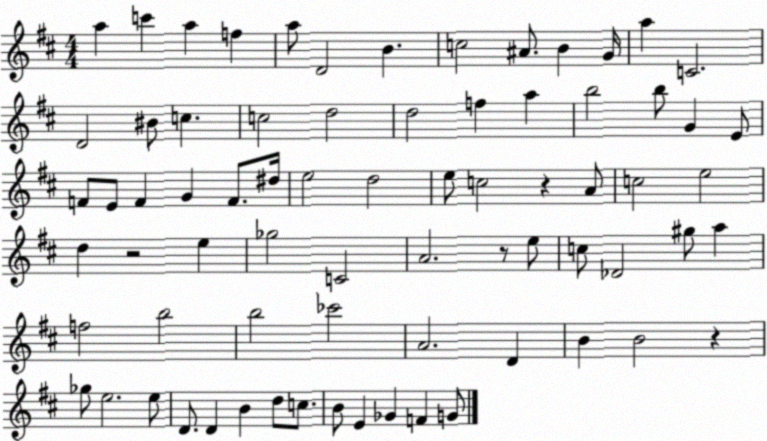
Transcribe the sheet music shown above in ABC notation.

X:1
T:
M:4/4
L:1/8
K:D
a2 =c'2 a2 =f2 | a D4 B3 | =c4 ^A3/2 B2 G/2 | a2 =C6 |
D4 ^B =c3 | =c4 d4 | d4 =f2 a2 | b4 b G2 E |
=F E =F2 G2 =F3/2 ^d/2 | e4 d4 | e =c4 z2 A | =c4 e4 |
d2 z4 e2 | _g4 =C4 | A6 z e | =c _D4 ^g a2 |
=f4 b4 | b4 _c'4 | A6 D2 | B2 B4 z2 |
_g e6 e | D3/2 D2 B2 d =c3/2 | B E2 _G2 =F2 =G |]